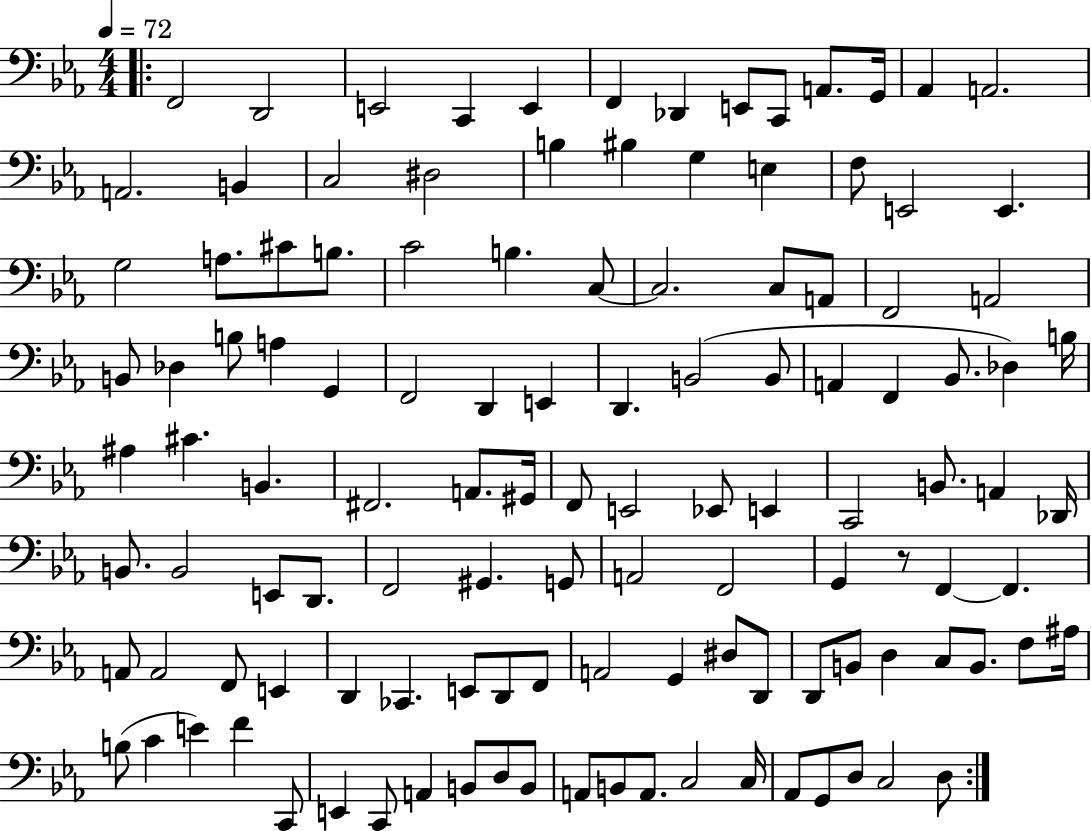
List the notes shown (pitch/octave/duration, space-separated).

F2/h D2/h E2/h C2/q E2/q F2/q Db2/q E2/e C2/e A2/e. G2/s Ab2/q A2/h. A2/h. B2/q C3/h D#3/h B3/q B#3/q G3/q E3/q F3/e E2/h E2/q. G3/h A3/e. C#4/e B3/e. C4/h B3/q. C3/e C3/h. C3/e A2/e F2/h A2/h B2/e Db3/q B3/e A3/q G2/q F2/h D2/q E2/q D2/q. B2/h B2/e A2/q F2/q Bb2/e. Db3/q B3/s A#3/q C#4/q. B2/q. F#2/h. A2/e. G#2/s F2/e E2/h Eb2/e E2/q C2/h B2/e. A2/q Db2/s B2/e. B2/h E2/e D2/e. F2/h G#2/q. G2/e A2/h F2/h G2/q R/e F2/q F2/q. A2/e A2/h F2/e E2/q D2/q Cb2/q. E2/e D2/e F2/e A2/h G2/q D#3/e D2/e D2/e B2/e D3/q C3/e B2/e. F3/e A#3/s B3/e C4/q E4/q F4/q C2/e E2/q C2/e A2/q B2/e D3/e B2/e A2/e B2/e A2/e. C3/h C3/s Ab2/e G2/e D3/e C3/h D3/e